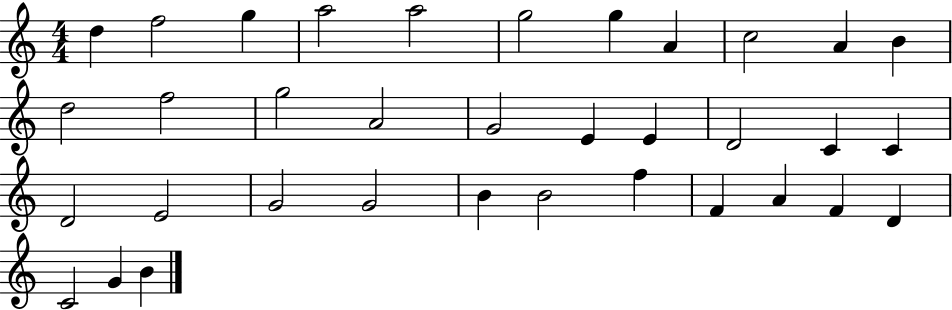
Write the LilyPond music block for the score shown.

{
  \clef treble
  \numericTimeSignature
  \time 4/4
  \key c \major
  d''4 f''2 g''4 | a''2 a''2 | g''2 g''4 a'4 | c''2 a'4 b'4 | \break d''2 f''2 | g''2 a'2 | g'2 e'4 e'4 | d'2 c'4 c'4 | \break d'2 e'2 | g'2 g'2 | b'4 b'2 f''4 | f'4 a'4 f'4 d'4 | \break c'2 g'4 b'4 | \bar "|."
}